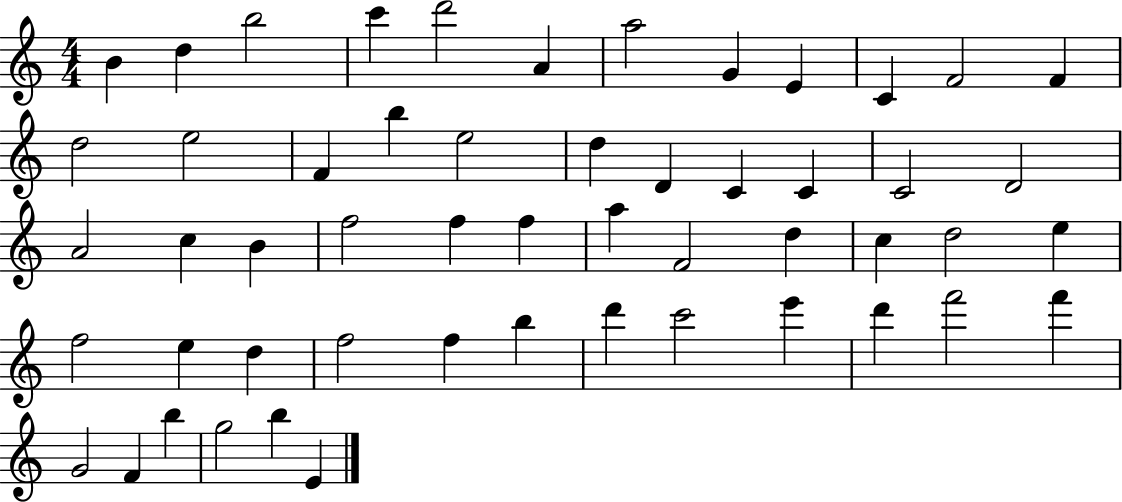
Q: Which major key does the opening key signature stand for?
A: C major